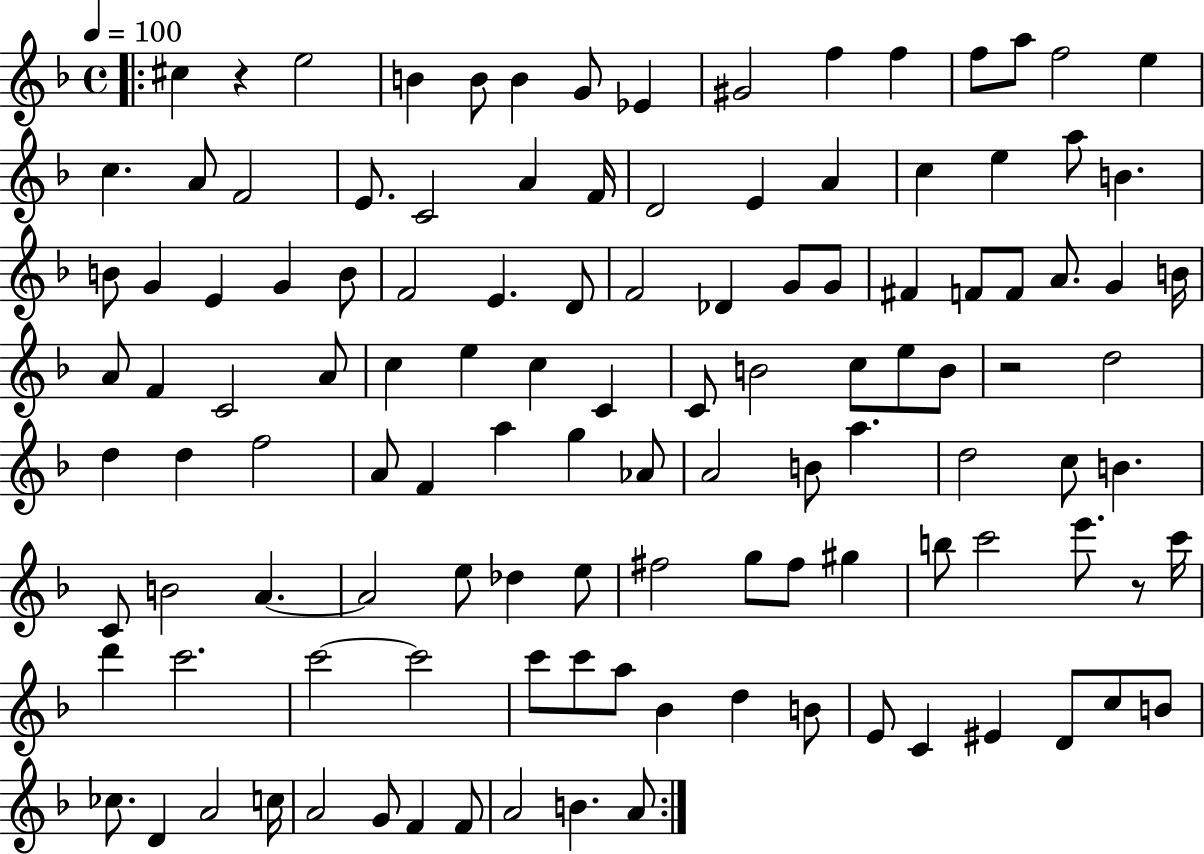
C#5/q R/q E5/h B4/q B4/e B4/q G4/e Eb4/q G#4/h F5/q F5/q F5/e A5/e F5/h E5/q C5/q. A4/e F4/h E4/e. C4/h A4/q F4/s D4/h E4/q A4/q C5/q E5/q A5/e B4/q. B4/e G4/q E4/q G4/q B4/e F4/h E4/q. D4/e F4/h Db4/q G4/e G4/e F#4/q F4/e F4/e A4/e. G4/q B4/s A4/e F4/q C4/h A4/e C5/q E5/q C5/q C4/q C4/e B4/h C5/e E5/e B4/e R/h D5/h D5/q D5/q F5/h A4/e F4/q A5/q G5/q Ab4/e A4/h B4/e A5/q. D5/h C5/e B4/q. C4/e B4/h A4/q. A4/h E5/e Db5/q E5/e F#5/h G5/e F#5/e G#5/q B5/e C6/h E6/e. R/e C6/s D6/q C6/h. C6/h C6/h C6/e C6/e A5/e Bb4/q D5/q B4/e E4/e C4/q E#4/q D4/e C5/e B4/e Cb5/e. D4/q A4/h C5/s A4/h G4/e F4/q F4/e A4/h B4/q. A4/e